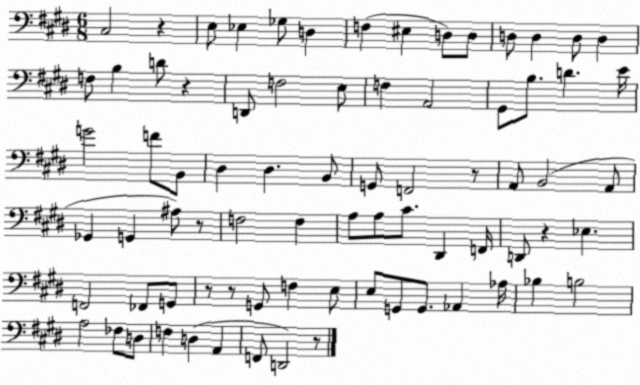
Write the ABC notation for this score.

X:1
T:
M:6/8
L:1/8
K:E clef=bass
C,4 z2 | E, _E,2 _G, =D,2 | (=F,2 ^E,2 =D,) =D, | =D, =D,2 =D, =D,2 |
=F, B,2 =D z2 | =D,, =F,4 E, | =F,2 A,,4 | G,, B,3/2 =D3 E/2 |
=G4 =F B,, | D,2 D,3 B,, | =G,, =F,,4 z | A,, (B,,4 A,, |
_G,,2 =G,,2 ^A,) z | =F,4 =F,2 | A, A, C3/2 D,,2 =F,,/2 | =D,, z2 _E,3 |
=F,,4 _F,, =G,, | z z =G,, =F,2 E, | E, =G,, =G,,3/2 _A,,2 _A,/2 | _B,2 =B,4 |
A,4 _F, =D, | =F,2 (=D,2 A,,2 | =F,, =D,,4) z |]